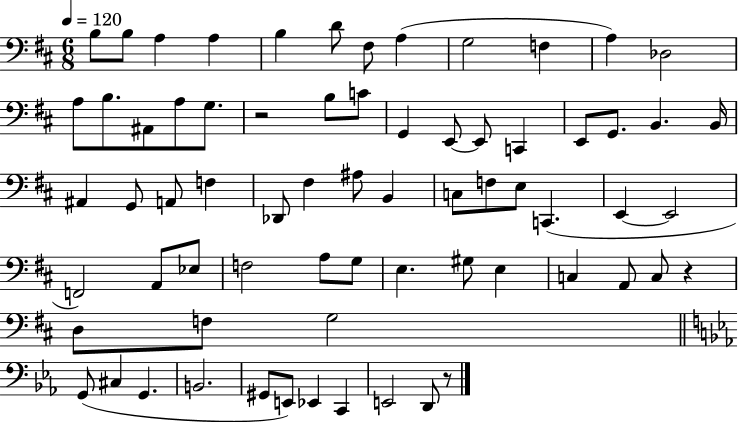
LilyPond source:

{
  \clef bass
  \numericTimeSignature
  \time 6/8
  \key d \major
  \tempo 4 = 120
  b8 b8 a4 a4 | b4 d'8 fis8 a4( | g2 f4 | a4) des2 | \break a8 b8. ais,8 a8 g8. | r2 b8 c'8 | g,4 e,8~ e,8 c,4 | e,8 g,8. b,4. b,16 | \break ais,4 g,8 a,8 f4 | des,8 fis4 ais8 b,4 | c8 f8 e8 c,4.( | e,4~ e,2 | \break f,2) a,8 ees8 | f2 a8 g8 | e4. gis8 e4 | c4 a,8 c8 r4 | \break d8 f8 g2 | \bar "||" \break \key c \minor g,8( cis4 g,4. | b,2. | gis,8 e,8) ees,4 c,4 | e,2 d,8 r8 | \break \bar "|."
}